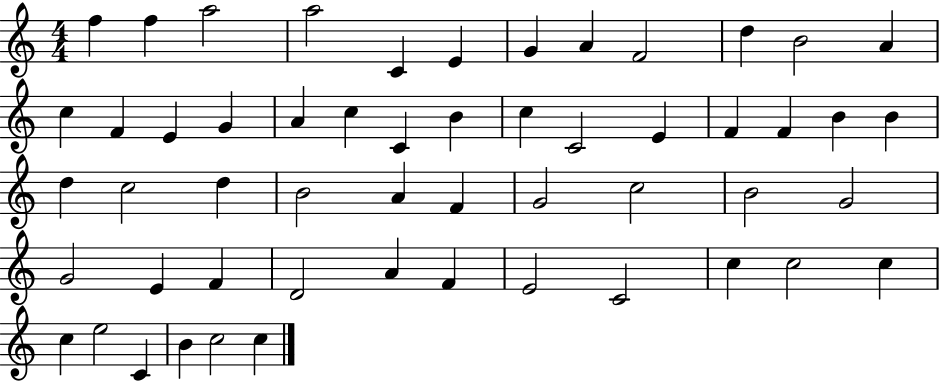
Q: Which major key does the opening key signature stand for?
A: C major